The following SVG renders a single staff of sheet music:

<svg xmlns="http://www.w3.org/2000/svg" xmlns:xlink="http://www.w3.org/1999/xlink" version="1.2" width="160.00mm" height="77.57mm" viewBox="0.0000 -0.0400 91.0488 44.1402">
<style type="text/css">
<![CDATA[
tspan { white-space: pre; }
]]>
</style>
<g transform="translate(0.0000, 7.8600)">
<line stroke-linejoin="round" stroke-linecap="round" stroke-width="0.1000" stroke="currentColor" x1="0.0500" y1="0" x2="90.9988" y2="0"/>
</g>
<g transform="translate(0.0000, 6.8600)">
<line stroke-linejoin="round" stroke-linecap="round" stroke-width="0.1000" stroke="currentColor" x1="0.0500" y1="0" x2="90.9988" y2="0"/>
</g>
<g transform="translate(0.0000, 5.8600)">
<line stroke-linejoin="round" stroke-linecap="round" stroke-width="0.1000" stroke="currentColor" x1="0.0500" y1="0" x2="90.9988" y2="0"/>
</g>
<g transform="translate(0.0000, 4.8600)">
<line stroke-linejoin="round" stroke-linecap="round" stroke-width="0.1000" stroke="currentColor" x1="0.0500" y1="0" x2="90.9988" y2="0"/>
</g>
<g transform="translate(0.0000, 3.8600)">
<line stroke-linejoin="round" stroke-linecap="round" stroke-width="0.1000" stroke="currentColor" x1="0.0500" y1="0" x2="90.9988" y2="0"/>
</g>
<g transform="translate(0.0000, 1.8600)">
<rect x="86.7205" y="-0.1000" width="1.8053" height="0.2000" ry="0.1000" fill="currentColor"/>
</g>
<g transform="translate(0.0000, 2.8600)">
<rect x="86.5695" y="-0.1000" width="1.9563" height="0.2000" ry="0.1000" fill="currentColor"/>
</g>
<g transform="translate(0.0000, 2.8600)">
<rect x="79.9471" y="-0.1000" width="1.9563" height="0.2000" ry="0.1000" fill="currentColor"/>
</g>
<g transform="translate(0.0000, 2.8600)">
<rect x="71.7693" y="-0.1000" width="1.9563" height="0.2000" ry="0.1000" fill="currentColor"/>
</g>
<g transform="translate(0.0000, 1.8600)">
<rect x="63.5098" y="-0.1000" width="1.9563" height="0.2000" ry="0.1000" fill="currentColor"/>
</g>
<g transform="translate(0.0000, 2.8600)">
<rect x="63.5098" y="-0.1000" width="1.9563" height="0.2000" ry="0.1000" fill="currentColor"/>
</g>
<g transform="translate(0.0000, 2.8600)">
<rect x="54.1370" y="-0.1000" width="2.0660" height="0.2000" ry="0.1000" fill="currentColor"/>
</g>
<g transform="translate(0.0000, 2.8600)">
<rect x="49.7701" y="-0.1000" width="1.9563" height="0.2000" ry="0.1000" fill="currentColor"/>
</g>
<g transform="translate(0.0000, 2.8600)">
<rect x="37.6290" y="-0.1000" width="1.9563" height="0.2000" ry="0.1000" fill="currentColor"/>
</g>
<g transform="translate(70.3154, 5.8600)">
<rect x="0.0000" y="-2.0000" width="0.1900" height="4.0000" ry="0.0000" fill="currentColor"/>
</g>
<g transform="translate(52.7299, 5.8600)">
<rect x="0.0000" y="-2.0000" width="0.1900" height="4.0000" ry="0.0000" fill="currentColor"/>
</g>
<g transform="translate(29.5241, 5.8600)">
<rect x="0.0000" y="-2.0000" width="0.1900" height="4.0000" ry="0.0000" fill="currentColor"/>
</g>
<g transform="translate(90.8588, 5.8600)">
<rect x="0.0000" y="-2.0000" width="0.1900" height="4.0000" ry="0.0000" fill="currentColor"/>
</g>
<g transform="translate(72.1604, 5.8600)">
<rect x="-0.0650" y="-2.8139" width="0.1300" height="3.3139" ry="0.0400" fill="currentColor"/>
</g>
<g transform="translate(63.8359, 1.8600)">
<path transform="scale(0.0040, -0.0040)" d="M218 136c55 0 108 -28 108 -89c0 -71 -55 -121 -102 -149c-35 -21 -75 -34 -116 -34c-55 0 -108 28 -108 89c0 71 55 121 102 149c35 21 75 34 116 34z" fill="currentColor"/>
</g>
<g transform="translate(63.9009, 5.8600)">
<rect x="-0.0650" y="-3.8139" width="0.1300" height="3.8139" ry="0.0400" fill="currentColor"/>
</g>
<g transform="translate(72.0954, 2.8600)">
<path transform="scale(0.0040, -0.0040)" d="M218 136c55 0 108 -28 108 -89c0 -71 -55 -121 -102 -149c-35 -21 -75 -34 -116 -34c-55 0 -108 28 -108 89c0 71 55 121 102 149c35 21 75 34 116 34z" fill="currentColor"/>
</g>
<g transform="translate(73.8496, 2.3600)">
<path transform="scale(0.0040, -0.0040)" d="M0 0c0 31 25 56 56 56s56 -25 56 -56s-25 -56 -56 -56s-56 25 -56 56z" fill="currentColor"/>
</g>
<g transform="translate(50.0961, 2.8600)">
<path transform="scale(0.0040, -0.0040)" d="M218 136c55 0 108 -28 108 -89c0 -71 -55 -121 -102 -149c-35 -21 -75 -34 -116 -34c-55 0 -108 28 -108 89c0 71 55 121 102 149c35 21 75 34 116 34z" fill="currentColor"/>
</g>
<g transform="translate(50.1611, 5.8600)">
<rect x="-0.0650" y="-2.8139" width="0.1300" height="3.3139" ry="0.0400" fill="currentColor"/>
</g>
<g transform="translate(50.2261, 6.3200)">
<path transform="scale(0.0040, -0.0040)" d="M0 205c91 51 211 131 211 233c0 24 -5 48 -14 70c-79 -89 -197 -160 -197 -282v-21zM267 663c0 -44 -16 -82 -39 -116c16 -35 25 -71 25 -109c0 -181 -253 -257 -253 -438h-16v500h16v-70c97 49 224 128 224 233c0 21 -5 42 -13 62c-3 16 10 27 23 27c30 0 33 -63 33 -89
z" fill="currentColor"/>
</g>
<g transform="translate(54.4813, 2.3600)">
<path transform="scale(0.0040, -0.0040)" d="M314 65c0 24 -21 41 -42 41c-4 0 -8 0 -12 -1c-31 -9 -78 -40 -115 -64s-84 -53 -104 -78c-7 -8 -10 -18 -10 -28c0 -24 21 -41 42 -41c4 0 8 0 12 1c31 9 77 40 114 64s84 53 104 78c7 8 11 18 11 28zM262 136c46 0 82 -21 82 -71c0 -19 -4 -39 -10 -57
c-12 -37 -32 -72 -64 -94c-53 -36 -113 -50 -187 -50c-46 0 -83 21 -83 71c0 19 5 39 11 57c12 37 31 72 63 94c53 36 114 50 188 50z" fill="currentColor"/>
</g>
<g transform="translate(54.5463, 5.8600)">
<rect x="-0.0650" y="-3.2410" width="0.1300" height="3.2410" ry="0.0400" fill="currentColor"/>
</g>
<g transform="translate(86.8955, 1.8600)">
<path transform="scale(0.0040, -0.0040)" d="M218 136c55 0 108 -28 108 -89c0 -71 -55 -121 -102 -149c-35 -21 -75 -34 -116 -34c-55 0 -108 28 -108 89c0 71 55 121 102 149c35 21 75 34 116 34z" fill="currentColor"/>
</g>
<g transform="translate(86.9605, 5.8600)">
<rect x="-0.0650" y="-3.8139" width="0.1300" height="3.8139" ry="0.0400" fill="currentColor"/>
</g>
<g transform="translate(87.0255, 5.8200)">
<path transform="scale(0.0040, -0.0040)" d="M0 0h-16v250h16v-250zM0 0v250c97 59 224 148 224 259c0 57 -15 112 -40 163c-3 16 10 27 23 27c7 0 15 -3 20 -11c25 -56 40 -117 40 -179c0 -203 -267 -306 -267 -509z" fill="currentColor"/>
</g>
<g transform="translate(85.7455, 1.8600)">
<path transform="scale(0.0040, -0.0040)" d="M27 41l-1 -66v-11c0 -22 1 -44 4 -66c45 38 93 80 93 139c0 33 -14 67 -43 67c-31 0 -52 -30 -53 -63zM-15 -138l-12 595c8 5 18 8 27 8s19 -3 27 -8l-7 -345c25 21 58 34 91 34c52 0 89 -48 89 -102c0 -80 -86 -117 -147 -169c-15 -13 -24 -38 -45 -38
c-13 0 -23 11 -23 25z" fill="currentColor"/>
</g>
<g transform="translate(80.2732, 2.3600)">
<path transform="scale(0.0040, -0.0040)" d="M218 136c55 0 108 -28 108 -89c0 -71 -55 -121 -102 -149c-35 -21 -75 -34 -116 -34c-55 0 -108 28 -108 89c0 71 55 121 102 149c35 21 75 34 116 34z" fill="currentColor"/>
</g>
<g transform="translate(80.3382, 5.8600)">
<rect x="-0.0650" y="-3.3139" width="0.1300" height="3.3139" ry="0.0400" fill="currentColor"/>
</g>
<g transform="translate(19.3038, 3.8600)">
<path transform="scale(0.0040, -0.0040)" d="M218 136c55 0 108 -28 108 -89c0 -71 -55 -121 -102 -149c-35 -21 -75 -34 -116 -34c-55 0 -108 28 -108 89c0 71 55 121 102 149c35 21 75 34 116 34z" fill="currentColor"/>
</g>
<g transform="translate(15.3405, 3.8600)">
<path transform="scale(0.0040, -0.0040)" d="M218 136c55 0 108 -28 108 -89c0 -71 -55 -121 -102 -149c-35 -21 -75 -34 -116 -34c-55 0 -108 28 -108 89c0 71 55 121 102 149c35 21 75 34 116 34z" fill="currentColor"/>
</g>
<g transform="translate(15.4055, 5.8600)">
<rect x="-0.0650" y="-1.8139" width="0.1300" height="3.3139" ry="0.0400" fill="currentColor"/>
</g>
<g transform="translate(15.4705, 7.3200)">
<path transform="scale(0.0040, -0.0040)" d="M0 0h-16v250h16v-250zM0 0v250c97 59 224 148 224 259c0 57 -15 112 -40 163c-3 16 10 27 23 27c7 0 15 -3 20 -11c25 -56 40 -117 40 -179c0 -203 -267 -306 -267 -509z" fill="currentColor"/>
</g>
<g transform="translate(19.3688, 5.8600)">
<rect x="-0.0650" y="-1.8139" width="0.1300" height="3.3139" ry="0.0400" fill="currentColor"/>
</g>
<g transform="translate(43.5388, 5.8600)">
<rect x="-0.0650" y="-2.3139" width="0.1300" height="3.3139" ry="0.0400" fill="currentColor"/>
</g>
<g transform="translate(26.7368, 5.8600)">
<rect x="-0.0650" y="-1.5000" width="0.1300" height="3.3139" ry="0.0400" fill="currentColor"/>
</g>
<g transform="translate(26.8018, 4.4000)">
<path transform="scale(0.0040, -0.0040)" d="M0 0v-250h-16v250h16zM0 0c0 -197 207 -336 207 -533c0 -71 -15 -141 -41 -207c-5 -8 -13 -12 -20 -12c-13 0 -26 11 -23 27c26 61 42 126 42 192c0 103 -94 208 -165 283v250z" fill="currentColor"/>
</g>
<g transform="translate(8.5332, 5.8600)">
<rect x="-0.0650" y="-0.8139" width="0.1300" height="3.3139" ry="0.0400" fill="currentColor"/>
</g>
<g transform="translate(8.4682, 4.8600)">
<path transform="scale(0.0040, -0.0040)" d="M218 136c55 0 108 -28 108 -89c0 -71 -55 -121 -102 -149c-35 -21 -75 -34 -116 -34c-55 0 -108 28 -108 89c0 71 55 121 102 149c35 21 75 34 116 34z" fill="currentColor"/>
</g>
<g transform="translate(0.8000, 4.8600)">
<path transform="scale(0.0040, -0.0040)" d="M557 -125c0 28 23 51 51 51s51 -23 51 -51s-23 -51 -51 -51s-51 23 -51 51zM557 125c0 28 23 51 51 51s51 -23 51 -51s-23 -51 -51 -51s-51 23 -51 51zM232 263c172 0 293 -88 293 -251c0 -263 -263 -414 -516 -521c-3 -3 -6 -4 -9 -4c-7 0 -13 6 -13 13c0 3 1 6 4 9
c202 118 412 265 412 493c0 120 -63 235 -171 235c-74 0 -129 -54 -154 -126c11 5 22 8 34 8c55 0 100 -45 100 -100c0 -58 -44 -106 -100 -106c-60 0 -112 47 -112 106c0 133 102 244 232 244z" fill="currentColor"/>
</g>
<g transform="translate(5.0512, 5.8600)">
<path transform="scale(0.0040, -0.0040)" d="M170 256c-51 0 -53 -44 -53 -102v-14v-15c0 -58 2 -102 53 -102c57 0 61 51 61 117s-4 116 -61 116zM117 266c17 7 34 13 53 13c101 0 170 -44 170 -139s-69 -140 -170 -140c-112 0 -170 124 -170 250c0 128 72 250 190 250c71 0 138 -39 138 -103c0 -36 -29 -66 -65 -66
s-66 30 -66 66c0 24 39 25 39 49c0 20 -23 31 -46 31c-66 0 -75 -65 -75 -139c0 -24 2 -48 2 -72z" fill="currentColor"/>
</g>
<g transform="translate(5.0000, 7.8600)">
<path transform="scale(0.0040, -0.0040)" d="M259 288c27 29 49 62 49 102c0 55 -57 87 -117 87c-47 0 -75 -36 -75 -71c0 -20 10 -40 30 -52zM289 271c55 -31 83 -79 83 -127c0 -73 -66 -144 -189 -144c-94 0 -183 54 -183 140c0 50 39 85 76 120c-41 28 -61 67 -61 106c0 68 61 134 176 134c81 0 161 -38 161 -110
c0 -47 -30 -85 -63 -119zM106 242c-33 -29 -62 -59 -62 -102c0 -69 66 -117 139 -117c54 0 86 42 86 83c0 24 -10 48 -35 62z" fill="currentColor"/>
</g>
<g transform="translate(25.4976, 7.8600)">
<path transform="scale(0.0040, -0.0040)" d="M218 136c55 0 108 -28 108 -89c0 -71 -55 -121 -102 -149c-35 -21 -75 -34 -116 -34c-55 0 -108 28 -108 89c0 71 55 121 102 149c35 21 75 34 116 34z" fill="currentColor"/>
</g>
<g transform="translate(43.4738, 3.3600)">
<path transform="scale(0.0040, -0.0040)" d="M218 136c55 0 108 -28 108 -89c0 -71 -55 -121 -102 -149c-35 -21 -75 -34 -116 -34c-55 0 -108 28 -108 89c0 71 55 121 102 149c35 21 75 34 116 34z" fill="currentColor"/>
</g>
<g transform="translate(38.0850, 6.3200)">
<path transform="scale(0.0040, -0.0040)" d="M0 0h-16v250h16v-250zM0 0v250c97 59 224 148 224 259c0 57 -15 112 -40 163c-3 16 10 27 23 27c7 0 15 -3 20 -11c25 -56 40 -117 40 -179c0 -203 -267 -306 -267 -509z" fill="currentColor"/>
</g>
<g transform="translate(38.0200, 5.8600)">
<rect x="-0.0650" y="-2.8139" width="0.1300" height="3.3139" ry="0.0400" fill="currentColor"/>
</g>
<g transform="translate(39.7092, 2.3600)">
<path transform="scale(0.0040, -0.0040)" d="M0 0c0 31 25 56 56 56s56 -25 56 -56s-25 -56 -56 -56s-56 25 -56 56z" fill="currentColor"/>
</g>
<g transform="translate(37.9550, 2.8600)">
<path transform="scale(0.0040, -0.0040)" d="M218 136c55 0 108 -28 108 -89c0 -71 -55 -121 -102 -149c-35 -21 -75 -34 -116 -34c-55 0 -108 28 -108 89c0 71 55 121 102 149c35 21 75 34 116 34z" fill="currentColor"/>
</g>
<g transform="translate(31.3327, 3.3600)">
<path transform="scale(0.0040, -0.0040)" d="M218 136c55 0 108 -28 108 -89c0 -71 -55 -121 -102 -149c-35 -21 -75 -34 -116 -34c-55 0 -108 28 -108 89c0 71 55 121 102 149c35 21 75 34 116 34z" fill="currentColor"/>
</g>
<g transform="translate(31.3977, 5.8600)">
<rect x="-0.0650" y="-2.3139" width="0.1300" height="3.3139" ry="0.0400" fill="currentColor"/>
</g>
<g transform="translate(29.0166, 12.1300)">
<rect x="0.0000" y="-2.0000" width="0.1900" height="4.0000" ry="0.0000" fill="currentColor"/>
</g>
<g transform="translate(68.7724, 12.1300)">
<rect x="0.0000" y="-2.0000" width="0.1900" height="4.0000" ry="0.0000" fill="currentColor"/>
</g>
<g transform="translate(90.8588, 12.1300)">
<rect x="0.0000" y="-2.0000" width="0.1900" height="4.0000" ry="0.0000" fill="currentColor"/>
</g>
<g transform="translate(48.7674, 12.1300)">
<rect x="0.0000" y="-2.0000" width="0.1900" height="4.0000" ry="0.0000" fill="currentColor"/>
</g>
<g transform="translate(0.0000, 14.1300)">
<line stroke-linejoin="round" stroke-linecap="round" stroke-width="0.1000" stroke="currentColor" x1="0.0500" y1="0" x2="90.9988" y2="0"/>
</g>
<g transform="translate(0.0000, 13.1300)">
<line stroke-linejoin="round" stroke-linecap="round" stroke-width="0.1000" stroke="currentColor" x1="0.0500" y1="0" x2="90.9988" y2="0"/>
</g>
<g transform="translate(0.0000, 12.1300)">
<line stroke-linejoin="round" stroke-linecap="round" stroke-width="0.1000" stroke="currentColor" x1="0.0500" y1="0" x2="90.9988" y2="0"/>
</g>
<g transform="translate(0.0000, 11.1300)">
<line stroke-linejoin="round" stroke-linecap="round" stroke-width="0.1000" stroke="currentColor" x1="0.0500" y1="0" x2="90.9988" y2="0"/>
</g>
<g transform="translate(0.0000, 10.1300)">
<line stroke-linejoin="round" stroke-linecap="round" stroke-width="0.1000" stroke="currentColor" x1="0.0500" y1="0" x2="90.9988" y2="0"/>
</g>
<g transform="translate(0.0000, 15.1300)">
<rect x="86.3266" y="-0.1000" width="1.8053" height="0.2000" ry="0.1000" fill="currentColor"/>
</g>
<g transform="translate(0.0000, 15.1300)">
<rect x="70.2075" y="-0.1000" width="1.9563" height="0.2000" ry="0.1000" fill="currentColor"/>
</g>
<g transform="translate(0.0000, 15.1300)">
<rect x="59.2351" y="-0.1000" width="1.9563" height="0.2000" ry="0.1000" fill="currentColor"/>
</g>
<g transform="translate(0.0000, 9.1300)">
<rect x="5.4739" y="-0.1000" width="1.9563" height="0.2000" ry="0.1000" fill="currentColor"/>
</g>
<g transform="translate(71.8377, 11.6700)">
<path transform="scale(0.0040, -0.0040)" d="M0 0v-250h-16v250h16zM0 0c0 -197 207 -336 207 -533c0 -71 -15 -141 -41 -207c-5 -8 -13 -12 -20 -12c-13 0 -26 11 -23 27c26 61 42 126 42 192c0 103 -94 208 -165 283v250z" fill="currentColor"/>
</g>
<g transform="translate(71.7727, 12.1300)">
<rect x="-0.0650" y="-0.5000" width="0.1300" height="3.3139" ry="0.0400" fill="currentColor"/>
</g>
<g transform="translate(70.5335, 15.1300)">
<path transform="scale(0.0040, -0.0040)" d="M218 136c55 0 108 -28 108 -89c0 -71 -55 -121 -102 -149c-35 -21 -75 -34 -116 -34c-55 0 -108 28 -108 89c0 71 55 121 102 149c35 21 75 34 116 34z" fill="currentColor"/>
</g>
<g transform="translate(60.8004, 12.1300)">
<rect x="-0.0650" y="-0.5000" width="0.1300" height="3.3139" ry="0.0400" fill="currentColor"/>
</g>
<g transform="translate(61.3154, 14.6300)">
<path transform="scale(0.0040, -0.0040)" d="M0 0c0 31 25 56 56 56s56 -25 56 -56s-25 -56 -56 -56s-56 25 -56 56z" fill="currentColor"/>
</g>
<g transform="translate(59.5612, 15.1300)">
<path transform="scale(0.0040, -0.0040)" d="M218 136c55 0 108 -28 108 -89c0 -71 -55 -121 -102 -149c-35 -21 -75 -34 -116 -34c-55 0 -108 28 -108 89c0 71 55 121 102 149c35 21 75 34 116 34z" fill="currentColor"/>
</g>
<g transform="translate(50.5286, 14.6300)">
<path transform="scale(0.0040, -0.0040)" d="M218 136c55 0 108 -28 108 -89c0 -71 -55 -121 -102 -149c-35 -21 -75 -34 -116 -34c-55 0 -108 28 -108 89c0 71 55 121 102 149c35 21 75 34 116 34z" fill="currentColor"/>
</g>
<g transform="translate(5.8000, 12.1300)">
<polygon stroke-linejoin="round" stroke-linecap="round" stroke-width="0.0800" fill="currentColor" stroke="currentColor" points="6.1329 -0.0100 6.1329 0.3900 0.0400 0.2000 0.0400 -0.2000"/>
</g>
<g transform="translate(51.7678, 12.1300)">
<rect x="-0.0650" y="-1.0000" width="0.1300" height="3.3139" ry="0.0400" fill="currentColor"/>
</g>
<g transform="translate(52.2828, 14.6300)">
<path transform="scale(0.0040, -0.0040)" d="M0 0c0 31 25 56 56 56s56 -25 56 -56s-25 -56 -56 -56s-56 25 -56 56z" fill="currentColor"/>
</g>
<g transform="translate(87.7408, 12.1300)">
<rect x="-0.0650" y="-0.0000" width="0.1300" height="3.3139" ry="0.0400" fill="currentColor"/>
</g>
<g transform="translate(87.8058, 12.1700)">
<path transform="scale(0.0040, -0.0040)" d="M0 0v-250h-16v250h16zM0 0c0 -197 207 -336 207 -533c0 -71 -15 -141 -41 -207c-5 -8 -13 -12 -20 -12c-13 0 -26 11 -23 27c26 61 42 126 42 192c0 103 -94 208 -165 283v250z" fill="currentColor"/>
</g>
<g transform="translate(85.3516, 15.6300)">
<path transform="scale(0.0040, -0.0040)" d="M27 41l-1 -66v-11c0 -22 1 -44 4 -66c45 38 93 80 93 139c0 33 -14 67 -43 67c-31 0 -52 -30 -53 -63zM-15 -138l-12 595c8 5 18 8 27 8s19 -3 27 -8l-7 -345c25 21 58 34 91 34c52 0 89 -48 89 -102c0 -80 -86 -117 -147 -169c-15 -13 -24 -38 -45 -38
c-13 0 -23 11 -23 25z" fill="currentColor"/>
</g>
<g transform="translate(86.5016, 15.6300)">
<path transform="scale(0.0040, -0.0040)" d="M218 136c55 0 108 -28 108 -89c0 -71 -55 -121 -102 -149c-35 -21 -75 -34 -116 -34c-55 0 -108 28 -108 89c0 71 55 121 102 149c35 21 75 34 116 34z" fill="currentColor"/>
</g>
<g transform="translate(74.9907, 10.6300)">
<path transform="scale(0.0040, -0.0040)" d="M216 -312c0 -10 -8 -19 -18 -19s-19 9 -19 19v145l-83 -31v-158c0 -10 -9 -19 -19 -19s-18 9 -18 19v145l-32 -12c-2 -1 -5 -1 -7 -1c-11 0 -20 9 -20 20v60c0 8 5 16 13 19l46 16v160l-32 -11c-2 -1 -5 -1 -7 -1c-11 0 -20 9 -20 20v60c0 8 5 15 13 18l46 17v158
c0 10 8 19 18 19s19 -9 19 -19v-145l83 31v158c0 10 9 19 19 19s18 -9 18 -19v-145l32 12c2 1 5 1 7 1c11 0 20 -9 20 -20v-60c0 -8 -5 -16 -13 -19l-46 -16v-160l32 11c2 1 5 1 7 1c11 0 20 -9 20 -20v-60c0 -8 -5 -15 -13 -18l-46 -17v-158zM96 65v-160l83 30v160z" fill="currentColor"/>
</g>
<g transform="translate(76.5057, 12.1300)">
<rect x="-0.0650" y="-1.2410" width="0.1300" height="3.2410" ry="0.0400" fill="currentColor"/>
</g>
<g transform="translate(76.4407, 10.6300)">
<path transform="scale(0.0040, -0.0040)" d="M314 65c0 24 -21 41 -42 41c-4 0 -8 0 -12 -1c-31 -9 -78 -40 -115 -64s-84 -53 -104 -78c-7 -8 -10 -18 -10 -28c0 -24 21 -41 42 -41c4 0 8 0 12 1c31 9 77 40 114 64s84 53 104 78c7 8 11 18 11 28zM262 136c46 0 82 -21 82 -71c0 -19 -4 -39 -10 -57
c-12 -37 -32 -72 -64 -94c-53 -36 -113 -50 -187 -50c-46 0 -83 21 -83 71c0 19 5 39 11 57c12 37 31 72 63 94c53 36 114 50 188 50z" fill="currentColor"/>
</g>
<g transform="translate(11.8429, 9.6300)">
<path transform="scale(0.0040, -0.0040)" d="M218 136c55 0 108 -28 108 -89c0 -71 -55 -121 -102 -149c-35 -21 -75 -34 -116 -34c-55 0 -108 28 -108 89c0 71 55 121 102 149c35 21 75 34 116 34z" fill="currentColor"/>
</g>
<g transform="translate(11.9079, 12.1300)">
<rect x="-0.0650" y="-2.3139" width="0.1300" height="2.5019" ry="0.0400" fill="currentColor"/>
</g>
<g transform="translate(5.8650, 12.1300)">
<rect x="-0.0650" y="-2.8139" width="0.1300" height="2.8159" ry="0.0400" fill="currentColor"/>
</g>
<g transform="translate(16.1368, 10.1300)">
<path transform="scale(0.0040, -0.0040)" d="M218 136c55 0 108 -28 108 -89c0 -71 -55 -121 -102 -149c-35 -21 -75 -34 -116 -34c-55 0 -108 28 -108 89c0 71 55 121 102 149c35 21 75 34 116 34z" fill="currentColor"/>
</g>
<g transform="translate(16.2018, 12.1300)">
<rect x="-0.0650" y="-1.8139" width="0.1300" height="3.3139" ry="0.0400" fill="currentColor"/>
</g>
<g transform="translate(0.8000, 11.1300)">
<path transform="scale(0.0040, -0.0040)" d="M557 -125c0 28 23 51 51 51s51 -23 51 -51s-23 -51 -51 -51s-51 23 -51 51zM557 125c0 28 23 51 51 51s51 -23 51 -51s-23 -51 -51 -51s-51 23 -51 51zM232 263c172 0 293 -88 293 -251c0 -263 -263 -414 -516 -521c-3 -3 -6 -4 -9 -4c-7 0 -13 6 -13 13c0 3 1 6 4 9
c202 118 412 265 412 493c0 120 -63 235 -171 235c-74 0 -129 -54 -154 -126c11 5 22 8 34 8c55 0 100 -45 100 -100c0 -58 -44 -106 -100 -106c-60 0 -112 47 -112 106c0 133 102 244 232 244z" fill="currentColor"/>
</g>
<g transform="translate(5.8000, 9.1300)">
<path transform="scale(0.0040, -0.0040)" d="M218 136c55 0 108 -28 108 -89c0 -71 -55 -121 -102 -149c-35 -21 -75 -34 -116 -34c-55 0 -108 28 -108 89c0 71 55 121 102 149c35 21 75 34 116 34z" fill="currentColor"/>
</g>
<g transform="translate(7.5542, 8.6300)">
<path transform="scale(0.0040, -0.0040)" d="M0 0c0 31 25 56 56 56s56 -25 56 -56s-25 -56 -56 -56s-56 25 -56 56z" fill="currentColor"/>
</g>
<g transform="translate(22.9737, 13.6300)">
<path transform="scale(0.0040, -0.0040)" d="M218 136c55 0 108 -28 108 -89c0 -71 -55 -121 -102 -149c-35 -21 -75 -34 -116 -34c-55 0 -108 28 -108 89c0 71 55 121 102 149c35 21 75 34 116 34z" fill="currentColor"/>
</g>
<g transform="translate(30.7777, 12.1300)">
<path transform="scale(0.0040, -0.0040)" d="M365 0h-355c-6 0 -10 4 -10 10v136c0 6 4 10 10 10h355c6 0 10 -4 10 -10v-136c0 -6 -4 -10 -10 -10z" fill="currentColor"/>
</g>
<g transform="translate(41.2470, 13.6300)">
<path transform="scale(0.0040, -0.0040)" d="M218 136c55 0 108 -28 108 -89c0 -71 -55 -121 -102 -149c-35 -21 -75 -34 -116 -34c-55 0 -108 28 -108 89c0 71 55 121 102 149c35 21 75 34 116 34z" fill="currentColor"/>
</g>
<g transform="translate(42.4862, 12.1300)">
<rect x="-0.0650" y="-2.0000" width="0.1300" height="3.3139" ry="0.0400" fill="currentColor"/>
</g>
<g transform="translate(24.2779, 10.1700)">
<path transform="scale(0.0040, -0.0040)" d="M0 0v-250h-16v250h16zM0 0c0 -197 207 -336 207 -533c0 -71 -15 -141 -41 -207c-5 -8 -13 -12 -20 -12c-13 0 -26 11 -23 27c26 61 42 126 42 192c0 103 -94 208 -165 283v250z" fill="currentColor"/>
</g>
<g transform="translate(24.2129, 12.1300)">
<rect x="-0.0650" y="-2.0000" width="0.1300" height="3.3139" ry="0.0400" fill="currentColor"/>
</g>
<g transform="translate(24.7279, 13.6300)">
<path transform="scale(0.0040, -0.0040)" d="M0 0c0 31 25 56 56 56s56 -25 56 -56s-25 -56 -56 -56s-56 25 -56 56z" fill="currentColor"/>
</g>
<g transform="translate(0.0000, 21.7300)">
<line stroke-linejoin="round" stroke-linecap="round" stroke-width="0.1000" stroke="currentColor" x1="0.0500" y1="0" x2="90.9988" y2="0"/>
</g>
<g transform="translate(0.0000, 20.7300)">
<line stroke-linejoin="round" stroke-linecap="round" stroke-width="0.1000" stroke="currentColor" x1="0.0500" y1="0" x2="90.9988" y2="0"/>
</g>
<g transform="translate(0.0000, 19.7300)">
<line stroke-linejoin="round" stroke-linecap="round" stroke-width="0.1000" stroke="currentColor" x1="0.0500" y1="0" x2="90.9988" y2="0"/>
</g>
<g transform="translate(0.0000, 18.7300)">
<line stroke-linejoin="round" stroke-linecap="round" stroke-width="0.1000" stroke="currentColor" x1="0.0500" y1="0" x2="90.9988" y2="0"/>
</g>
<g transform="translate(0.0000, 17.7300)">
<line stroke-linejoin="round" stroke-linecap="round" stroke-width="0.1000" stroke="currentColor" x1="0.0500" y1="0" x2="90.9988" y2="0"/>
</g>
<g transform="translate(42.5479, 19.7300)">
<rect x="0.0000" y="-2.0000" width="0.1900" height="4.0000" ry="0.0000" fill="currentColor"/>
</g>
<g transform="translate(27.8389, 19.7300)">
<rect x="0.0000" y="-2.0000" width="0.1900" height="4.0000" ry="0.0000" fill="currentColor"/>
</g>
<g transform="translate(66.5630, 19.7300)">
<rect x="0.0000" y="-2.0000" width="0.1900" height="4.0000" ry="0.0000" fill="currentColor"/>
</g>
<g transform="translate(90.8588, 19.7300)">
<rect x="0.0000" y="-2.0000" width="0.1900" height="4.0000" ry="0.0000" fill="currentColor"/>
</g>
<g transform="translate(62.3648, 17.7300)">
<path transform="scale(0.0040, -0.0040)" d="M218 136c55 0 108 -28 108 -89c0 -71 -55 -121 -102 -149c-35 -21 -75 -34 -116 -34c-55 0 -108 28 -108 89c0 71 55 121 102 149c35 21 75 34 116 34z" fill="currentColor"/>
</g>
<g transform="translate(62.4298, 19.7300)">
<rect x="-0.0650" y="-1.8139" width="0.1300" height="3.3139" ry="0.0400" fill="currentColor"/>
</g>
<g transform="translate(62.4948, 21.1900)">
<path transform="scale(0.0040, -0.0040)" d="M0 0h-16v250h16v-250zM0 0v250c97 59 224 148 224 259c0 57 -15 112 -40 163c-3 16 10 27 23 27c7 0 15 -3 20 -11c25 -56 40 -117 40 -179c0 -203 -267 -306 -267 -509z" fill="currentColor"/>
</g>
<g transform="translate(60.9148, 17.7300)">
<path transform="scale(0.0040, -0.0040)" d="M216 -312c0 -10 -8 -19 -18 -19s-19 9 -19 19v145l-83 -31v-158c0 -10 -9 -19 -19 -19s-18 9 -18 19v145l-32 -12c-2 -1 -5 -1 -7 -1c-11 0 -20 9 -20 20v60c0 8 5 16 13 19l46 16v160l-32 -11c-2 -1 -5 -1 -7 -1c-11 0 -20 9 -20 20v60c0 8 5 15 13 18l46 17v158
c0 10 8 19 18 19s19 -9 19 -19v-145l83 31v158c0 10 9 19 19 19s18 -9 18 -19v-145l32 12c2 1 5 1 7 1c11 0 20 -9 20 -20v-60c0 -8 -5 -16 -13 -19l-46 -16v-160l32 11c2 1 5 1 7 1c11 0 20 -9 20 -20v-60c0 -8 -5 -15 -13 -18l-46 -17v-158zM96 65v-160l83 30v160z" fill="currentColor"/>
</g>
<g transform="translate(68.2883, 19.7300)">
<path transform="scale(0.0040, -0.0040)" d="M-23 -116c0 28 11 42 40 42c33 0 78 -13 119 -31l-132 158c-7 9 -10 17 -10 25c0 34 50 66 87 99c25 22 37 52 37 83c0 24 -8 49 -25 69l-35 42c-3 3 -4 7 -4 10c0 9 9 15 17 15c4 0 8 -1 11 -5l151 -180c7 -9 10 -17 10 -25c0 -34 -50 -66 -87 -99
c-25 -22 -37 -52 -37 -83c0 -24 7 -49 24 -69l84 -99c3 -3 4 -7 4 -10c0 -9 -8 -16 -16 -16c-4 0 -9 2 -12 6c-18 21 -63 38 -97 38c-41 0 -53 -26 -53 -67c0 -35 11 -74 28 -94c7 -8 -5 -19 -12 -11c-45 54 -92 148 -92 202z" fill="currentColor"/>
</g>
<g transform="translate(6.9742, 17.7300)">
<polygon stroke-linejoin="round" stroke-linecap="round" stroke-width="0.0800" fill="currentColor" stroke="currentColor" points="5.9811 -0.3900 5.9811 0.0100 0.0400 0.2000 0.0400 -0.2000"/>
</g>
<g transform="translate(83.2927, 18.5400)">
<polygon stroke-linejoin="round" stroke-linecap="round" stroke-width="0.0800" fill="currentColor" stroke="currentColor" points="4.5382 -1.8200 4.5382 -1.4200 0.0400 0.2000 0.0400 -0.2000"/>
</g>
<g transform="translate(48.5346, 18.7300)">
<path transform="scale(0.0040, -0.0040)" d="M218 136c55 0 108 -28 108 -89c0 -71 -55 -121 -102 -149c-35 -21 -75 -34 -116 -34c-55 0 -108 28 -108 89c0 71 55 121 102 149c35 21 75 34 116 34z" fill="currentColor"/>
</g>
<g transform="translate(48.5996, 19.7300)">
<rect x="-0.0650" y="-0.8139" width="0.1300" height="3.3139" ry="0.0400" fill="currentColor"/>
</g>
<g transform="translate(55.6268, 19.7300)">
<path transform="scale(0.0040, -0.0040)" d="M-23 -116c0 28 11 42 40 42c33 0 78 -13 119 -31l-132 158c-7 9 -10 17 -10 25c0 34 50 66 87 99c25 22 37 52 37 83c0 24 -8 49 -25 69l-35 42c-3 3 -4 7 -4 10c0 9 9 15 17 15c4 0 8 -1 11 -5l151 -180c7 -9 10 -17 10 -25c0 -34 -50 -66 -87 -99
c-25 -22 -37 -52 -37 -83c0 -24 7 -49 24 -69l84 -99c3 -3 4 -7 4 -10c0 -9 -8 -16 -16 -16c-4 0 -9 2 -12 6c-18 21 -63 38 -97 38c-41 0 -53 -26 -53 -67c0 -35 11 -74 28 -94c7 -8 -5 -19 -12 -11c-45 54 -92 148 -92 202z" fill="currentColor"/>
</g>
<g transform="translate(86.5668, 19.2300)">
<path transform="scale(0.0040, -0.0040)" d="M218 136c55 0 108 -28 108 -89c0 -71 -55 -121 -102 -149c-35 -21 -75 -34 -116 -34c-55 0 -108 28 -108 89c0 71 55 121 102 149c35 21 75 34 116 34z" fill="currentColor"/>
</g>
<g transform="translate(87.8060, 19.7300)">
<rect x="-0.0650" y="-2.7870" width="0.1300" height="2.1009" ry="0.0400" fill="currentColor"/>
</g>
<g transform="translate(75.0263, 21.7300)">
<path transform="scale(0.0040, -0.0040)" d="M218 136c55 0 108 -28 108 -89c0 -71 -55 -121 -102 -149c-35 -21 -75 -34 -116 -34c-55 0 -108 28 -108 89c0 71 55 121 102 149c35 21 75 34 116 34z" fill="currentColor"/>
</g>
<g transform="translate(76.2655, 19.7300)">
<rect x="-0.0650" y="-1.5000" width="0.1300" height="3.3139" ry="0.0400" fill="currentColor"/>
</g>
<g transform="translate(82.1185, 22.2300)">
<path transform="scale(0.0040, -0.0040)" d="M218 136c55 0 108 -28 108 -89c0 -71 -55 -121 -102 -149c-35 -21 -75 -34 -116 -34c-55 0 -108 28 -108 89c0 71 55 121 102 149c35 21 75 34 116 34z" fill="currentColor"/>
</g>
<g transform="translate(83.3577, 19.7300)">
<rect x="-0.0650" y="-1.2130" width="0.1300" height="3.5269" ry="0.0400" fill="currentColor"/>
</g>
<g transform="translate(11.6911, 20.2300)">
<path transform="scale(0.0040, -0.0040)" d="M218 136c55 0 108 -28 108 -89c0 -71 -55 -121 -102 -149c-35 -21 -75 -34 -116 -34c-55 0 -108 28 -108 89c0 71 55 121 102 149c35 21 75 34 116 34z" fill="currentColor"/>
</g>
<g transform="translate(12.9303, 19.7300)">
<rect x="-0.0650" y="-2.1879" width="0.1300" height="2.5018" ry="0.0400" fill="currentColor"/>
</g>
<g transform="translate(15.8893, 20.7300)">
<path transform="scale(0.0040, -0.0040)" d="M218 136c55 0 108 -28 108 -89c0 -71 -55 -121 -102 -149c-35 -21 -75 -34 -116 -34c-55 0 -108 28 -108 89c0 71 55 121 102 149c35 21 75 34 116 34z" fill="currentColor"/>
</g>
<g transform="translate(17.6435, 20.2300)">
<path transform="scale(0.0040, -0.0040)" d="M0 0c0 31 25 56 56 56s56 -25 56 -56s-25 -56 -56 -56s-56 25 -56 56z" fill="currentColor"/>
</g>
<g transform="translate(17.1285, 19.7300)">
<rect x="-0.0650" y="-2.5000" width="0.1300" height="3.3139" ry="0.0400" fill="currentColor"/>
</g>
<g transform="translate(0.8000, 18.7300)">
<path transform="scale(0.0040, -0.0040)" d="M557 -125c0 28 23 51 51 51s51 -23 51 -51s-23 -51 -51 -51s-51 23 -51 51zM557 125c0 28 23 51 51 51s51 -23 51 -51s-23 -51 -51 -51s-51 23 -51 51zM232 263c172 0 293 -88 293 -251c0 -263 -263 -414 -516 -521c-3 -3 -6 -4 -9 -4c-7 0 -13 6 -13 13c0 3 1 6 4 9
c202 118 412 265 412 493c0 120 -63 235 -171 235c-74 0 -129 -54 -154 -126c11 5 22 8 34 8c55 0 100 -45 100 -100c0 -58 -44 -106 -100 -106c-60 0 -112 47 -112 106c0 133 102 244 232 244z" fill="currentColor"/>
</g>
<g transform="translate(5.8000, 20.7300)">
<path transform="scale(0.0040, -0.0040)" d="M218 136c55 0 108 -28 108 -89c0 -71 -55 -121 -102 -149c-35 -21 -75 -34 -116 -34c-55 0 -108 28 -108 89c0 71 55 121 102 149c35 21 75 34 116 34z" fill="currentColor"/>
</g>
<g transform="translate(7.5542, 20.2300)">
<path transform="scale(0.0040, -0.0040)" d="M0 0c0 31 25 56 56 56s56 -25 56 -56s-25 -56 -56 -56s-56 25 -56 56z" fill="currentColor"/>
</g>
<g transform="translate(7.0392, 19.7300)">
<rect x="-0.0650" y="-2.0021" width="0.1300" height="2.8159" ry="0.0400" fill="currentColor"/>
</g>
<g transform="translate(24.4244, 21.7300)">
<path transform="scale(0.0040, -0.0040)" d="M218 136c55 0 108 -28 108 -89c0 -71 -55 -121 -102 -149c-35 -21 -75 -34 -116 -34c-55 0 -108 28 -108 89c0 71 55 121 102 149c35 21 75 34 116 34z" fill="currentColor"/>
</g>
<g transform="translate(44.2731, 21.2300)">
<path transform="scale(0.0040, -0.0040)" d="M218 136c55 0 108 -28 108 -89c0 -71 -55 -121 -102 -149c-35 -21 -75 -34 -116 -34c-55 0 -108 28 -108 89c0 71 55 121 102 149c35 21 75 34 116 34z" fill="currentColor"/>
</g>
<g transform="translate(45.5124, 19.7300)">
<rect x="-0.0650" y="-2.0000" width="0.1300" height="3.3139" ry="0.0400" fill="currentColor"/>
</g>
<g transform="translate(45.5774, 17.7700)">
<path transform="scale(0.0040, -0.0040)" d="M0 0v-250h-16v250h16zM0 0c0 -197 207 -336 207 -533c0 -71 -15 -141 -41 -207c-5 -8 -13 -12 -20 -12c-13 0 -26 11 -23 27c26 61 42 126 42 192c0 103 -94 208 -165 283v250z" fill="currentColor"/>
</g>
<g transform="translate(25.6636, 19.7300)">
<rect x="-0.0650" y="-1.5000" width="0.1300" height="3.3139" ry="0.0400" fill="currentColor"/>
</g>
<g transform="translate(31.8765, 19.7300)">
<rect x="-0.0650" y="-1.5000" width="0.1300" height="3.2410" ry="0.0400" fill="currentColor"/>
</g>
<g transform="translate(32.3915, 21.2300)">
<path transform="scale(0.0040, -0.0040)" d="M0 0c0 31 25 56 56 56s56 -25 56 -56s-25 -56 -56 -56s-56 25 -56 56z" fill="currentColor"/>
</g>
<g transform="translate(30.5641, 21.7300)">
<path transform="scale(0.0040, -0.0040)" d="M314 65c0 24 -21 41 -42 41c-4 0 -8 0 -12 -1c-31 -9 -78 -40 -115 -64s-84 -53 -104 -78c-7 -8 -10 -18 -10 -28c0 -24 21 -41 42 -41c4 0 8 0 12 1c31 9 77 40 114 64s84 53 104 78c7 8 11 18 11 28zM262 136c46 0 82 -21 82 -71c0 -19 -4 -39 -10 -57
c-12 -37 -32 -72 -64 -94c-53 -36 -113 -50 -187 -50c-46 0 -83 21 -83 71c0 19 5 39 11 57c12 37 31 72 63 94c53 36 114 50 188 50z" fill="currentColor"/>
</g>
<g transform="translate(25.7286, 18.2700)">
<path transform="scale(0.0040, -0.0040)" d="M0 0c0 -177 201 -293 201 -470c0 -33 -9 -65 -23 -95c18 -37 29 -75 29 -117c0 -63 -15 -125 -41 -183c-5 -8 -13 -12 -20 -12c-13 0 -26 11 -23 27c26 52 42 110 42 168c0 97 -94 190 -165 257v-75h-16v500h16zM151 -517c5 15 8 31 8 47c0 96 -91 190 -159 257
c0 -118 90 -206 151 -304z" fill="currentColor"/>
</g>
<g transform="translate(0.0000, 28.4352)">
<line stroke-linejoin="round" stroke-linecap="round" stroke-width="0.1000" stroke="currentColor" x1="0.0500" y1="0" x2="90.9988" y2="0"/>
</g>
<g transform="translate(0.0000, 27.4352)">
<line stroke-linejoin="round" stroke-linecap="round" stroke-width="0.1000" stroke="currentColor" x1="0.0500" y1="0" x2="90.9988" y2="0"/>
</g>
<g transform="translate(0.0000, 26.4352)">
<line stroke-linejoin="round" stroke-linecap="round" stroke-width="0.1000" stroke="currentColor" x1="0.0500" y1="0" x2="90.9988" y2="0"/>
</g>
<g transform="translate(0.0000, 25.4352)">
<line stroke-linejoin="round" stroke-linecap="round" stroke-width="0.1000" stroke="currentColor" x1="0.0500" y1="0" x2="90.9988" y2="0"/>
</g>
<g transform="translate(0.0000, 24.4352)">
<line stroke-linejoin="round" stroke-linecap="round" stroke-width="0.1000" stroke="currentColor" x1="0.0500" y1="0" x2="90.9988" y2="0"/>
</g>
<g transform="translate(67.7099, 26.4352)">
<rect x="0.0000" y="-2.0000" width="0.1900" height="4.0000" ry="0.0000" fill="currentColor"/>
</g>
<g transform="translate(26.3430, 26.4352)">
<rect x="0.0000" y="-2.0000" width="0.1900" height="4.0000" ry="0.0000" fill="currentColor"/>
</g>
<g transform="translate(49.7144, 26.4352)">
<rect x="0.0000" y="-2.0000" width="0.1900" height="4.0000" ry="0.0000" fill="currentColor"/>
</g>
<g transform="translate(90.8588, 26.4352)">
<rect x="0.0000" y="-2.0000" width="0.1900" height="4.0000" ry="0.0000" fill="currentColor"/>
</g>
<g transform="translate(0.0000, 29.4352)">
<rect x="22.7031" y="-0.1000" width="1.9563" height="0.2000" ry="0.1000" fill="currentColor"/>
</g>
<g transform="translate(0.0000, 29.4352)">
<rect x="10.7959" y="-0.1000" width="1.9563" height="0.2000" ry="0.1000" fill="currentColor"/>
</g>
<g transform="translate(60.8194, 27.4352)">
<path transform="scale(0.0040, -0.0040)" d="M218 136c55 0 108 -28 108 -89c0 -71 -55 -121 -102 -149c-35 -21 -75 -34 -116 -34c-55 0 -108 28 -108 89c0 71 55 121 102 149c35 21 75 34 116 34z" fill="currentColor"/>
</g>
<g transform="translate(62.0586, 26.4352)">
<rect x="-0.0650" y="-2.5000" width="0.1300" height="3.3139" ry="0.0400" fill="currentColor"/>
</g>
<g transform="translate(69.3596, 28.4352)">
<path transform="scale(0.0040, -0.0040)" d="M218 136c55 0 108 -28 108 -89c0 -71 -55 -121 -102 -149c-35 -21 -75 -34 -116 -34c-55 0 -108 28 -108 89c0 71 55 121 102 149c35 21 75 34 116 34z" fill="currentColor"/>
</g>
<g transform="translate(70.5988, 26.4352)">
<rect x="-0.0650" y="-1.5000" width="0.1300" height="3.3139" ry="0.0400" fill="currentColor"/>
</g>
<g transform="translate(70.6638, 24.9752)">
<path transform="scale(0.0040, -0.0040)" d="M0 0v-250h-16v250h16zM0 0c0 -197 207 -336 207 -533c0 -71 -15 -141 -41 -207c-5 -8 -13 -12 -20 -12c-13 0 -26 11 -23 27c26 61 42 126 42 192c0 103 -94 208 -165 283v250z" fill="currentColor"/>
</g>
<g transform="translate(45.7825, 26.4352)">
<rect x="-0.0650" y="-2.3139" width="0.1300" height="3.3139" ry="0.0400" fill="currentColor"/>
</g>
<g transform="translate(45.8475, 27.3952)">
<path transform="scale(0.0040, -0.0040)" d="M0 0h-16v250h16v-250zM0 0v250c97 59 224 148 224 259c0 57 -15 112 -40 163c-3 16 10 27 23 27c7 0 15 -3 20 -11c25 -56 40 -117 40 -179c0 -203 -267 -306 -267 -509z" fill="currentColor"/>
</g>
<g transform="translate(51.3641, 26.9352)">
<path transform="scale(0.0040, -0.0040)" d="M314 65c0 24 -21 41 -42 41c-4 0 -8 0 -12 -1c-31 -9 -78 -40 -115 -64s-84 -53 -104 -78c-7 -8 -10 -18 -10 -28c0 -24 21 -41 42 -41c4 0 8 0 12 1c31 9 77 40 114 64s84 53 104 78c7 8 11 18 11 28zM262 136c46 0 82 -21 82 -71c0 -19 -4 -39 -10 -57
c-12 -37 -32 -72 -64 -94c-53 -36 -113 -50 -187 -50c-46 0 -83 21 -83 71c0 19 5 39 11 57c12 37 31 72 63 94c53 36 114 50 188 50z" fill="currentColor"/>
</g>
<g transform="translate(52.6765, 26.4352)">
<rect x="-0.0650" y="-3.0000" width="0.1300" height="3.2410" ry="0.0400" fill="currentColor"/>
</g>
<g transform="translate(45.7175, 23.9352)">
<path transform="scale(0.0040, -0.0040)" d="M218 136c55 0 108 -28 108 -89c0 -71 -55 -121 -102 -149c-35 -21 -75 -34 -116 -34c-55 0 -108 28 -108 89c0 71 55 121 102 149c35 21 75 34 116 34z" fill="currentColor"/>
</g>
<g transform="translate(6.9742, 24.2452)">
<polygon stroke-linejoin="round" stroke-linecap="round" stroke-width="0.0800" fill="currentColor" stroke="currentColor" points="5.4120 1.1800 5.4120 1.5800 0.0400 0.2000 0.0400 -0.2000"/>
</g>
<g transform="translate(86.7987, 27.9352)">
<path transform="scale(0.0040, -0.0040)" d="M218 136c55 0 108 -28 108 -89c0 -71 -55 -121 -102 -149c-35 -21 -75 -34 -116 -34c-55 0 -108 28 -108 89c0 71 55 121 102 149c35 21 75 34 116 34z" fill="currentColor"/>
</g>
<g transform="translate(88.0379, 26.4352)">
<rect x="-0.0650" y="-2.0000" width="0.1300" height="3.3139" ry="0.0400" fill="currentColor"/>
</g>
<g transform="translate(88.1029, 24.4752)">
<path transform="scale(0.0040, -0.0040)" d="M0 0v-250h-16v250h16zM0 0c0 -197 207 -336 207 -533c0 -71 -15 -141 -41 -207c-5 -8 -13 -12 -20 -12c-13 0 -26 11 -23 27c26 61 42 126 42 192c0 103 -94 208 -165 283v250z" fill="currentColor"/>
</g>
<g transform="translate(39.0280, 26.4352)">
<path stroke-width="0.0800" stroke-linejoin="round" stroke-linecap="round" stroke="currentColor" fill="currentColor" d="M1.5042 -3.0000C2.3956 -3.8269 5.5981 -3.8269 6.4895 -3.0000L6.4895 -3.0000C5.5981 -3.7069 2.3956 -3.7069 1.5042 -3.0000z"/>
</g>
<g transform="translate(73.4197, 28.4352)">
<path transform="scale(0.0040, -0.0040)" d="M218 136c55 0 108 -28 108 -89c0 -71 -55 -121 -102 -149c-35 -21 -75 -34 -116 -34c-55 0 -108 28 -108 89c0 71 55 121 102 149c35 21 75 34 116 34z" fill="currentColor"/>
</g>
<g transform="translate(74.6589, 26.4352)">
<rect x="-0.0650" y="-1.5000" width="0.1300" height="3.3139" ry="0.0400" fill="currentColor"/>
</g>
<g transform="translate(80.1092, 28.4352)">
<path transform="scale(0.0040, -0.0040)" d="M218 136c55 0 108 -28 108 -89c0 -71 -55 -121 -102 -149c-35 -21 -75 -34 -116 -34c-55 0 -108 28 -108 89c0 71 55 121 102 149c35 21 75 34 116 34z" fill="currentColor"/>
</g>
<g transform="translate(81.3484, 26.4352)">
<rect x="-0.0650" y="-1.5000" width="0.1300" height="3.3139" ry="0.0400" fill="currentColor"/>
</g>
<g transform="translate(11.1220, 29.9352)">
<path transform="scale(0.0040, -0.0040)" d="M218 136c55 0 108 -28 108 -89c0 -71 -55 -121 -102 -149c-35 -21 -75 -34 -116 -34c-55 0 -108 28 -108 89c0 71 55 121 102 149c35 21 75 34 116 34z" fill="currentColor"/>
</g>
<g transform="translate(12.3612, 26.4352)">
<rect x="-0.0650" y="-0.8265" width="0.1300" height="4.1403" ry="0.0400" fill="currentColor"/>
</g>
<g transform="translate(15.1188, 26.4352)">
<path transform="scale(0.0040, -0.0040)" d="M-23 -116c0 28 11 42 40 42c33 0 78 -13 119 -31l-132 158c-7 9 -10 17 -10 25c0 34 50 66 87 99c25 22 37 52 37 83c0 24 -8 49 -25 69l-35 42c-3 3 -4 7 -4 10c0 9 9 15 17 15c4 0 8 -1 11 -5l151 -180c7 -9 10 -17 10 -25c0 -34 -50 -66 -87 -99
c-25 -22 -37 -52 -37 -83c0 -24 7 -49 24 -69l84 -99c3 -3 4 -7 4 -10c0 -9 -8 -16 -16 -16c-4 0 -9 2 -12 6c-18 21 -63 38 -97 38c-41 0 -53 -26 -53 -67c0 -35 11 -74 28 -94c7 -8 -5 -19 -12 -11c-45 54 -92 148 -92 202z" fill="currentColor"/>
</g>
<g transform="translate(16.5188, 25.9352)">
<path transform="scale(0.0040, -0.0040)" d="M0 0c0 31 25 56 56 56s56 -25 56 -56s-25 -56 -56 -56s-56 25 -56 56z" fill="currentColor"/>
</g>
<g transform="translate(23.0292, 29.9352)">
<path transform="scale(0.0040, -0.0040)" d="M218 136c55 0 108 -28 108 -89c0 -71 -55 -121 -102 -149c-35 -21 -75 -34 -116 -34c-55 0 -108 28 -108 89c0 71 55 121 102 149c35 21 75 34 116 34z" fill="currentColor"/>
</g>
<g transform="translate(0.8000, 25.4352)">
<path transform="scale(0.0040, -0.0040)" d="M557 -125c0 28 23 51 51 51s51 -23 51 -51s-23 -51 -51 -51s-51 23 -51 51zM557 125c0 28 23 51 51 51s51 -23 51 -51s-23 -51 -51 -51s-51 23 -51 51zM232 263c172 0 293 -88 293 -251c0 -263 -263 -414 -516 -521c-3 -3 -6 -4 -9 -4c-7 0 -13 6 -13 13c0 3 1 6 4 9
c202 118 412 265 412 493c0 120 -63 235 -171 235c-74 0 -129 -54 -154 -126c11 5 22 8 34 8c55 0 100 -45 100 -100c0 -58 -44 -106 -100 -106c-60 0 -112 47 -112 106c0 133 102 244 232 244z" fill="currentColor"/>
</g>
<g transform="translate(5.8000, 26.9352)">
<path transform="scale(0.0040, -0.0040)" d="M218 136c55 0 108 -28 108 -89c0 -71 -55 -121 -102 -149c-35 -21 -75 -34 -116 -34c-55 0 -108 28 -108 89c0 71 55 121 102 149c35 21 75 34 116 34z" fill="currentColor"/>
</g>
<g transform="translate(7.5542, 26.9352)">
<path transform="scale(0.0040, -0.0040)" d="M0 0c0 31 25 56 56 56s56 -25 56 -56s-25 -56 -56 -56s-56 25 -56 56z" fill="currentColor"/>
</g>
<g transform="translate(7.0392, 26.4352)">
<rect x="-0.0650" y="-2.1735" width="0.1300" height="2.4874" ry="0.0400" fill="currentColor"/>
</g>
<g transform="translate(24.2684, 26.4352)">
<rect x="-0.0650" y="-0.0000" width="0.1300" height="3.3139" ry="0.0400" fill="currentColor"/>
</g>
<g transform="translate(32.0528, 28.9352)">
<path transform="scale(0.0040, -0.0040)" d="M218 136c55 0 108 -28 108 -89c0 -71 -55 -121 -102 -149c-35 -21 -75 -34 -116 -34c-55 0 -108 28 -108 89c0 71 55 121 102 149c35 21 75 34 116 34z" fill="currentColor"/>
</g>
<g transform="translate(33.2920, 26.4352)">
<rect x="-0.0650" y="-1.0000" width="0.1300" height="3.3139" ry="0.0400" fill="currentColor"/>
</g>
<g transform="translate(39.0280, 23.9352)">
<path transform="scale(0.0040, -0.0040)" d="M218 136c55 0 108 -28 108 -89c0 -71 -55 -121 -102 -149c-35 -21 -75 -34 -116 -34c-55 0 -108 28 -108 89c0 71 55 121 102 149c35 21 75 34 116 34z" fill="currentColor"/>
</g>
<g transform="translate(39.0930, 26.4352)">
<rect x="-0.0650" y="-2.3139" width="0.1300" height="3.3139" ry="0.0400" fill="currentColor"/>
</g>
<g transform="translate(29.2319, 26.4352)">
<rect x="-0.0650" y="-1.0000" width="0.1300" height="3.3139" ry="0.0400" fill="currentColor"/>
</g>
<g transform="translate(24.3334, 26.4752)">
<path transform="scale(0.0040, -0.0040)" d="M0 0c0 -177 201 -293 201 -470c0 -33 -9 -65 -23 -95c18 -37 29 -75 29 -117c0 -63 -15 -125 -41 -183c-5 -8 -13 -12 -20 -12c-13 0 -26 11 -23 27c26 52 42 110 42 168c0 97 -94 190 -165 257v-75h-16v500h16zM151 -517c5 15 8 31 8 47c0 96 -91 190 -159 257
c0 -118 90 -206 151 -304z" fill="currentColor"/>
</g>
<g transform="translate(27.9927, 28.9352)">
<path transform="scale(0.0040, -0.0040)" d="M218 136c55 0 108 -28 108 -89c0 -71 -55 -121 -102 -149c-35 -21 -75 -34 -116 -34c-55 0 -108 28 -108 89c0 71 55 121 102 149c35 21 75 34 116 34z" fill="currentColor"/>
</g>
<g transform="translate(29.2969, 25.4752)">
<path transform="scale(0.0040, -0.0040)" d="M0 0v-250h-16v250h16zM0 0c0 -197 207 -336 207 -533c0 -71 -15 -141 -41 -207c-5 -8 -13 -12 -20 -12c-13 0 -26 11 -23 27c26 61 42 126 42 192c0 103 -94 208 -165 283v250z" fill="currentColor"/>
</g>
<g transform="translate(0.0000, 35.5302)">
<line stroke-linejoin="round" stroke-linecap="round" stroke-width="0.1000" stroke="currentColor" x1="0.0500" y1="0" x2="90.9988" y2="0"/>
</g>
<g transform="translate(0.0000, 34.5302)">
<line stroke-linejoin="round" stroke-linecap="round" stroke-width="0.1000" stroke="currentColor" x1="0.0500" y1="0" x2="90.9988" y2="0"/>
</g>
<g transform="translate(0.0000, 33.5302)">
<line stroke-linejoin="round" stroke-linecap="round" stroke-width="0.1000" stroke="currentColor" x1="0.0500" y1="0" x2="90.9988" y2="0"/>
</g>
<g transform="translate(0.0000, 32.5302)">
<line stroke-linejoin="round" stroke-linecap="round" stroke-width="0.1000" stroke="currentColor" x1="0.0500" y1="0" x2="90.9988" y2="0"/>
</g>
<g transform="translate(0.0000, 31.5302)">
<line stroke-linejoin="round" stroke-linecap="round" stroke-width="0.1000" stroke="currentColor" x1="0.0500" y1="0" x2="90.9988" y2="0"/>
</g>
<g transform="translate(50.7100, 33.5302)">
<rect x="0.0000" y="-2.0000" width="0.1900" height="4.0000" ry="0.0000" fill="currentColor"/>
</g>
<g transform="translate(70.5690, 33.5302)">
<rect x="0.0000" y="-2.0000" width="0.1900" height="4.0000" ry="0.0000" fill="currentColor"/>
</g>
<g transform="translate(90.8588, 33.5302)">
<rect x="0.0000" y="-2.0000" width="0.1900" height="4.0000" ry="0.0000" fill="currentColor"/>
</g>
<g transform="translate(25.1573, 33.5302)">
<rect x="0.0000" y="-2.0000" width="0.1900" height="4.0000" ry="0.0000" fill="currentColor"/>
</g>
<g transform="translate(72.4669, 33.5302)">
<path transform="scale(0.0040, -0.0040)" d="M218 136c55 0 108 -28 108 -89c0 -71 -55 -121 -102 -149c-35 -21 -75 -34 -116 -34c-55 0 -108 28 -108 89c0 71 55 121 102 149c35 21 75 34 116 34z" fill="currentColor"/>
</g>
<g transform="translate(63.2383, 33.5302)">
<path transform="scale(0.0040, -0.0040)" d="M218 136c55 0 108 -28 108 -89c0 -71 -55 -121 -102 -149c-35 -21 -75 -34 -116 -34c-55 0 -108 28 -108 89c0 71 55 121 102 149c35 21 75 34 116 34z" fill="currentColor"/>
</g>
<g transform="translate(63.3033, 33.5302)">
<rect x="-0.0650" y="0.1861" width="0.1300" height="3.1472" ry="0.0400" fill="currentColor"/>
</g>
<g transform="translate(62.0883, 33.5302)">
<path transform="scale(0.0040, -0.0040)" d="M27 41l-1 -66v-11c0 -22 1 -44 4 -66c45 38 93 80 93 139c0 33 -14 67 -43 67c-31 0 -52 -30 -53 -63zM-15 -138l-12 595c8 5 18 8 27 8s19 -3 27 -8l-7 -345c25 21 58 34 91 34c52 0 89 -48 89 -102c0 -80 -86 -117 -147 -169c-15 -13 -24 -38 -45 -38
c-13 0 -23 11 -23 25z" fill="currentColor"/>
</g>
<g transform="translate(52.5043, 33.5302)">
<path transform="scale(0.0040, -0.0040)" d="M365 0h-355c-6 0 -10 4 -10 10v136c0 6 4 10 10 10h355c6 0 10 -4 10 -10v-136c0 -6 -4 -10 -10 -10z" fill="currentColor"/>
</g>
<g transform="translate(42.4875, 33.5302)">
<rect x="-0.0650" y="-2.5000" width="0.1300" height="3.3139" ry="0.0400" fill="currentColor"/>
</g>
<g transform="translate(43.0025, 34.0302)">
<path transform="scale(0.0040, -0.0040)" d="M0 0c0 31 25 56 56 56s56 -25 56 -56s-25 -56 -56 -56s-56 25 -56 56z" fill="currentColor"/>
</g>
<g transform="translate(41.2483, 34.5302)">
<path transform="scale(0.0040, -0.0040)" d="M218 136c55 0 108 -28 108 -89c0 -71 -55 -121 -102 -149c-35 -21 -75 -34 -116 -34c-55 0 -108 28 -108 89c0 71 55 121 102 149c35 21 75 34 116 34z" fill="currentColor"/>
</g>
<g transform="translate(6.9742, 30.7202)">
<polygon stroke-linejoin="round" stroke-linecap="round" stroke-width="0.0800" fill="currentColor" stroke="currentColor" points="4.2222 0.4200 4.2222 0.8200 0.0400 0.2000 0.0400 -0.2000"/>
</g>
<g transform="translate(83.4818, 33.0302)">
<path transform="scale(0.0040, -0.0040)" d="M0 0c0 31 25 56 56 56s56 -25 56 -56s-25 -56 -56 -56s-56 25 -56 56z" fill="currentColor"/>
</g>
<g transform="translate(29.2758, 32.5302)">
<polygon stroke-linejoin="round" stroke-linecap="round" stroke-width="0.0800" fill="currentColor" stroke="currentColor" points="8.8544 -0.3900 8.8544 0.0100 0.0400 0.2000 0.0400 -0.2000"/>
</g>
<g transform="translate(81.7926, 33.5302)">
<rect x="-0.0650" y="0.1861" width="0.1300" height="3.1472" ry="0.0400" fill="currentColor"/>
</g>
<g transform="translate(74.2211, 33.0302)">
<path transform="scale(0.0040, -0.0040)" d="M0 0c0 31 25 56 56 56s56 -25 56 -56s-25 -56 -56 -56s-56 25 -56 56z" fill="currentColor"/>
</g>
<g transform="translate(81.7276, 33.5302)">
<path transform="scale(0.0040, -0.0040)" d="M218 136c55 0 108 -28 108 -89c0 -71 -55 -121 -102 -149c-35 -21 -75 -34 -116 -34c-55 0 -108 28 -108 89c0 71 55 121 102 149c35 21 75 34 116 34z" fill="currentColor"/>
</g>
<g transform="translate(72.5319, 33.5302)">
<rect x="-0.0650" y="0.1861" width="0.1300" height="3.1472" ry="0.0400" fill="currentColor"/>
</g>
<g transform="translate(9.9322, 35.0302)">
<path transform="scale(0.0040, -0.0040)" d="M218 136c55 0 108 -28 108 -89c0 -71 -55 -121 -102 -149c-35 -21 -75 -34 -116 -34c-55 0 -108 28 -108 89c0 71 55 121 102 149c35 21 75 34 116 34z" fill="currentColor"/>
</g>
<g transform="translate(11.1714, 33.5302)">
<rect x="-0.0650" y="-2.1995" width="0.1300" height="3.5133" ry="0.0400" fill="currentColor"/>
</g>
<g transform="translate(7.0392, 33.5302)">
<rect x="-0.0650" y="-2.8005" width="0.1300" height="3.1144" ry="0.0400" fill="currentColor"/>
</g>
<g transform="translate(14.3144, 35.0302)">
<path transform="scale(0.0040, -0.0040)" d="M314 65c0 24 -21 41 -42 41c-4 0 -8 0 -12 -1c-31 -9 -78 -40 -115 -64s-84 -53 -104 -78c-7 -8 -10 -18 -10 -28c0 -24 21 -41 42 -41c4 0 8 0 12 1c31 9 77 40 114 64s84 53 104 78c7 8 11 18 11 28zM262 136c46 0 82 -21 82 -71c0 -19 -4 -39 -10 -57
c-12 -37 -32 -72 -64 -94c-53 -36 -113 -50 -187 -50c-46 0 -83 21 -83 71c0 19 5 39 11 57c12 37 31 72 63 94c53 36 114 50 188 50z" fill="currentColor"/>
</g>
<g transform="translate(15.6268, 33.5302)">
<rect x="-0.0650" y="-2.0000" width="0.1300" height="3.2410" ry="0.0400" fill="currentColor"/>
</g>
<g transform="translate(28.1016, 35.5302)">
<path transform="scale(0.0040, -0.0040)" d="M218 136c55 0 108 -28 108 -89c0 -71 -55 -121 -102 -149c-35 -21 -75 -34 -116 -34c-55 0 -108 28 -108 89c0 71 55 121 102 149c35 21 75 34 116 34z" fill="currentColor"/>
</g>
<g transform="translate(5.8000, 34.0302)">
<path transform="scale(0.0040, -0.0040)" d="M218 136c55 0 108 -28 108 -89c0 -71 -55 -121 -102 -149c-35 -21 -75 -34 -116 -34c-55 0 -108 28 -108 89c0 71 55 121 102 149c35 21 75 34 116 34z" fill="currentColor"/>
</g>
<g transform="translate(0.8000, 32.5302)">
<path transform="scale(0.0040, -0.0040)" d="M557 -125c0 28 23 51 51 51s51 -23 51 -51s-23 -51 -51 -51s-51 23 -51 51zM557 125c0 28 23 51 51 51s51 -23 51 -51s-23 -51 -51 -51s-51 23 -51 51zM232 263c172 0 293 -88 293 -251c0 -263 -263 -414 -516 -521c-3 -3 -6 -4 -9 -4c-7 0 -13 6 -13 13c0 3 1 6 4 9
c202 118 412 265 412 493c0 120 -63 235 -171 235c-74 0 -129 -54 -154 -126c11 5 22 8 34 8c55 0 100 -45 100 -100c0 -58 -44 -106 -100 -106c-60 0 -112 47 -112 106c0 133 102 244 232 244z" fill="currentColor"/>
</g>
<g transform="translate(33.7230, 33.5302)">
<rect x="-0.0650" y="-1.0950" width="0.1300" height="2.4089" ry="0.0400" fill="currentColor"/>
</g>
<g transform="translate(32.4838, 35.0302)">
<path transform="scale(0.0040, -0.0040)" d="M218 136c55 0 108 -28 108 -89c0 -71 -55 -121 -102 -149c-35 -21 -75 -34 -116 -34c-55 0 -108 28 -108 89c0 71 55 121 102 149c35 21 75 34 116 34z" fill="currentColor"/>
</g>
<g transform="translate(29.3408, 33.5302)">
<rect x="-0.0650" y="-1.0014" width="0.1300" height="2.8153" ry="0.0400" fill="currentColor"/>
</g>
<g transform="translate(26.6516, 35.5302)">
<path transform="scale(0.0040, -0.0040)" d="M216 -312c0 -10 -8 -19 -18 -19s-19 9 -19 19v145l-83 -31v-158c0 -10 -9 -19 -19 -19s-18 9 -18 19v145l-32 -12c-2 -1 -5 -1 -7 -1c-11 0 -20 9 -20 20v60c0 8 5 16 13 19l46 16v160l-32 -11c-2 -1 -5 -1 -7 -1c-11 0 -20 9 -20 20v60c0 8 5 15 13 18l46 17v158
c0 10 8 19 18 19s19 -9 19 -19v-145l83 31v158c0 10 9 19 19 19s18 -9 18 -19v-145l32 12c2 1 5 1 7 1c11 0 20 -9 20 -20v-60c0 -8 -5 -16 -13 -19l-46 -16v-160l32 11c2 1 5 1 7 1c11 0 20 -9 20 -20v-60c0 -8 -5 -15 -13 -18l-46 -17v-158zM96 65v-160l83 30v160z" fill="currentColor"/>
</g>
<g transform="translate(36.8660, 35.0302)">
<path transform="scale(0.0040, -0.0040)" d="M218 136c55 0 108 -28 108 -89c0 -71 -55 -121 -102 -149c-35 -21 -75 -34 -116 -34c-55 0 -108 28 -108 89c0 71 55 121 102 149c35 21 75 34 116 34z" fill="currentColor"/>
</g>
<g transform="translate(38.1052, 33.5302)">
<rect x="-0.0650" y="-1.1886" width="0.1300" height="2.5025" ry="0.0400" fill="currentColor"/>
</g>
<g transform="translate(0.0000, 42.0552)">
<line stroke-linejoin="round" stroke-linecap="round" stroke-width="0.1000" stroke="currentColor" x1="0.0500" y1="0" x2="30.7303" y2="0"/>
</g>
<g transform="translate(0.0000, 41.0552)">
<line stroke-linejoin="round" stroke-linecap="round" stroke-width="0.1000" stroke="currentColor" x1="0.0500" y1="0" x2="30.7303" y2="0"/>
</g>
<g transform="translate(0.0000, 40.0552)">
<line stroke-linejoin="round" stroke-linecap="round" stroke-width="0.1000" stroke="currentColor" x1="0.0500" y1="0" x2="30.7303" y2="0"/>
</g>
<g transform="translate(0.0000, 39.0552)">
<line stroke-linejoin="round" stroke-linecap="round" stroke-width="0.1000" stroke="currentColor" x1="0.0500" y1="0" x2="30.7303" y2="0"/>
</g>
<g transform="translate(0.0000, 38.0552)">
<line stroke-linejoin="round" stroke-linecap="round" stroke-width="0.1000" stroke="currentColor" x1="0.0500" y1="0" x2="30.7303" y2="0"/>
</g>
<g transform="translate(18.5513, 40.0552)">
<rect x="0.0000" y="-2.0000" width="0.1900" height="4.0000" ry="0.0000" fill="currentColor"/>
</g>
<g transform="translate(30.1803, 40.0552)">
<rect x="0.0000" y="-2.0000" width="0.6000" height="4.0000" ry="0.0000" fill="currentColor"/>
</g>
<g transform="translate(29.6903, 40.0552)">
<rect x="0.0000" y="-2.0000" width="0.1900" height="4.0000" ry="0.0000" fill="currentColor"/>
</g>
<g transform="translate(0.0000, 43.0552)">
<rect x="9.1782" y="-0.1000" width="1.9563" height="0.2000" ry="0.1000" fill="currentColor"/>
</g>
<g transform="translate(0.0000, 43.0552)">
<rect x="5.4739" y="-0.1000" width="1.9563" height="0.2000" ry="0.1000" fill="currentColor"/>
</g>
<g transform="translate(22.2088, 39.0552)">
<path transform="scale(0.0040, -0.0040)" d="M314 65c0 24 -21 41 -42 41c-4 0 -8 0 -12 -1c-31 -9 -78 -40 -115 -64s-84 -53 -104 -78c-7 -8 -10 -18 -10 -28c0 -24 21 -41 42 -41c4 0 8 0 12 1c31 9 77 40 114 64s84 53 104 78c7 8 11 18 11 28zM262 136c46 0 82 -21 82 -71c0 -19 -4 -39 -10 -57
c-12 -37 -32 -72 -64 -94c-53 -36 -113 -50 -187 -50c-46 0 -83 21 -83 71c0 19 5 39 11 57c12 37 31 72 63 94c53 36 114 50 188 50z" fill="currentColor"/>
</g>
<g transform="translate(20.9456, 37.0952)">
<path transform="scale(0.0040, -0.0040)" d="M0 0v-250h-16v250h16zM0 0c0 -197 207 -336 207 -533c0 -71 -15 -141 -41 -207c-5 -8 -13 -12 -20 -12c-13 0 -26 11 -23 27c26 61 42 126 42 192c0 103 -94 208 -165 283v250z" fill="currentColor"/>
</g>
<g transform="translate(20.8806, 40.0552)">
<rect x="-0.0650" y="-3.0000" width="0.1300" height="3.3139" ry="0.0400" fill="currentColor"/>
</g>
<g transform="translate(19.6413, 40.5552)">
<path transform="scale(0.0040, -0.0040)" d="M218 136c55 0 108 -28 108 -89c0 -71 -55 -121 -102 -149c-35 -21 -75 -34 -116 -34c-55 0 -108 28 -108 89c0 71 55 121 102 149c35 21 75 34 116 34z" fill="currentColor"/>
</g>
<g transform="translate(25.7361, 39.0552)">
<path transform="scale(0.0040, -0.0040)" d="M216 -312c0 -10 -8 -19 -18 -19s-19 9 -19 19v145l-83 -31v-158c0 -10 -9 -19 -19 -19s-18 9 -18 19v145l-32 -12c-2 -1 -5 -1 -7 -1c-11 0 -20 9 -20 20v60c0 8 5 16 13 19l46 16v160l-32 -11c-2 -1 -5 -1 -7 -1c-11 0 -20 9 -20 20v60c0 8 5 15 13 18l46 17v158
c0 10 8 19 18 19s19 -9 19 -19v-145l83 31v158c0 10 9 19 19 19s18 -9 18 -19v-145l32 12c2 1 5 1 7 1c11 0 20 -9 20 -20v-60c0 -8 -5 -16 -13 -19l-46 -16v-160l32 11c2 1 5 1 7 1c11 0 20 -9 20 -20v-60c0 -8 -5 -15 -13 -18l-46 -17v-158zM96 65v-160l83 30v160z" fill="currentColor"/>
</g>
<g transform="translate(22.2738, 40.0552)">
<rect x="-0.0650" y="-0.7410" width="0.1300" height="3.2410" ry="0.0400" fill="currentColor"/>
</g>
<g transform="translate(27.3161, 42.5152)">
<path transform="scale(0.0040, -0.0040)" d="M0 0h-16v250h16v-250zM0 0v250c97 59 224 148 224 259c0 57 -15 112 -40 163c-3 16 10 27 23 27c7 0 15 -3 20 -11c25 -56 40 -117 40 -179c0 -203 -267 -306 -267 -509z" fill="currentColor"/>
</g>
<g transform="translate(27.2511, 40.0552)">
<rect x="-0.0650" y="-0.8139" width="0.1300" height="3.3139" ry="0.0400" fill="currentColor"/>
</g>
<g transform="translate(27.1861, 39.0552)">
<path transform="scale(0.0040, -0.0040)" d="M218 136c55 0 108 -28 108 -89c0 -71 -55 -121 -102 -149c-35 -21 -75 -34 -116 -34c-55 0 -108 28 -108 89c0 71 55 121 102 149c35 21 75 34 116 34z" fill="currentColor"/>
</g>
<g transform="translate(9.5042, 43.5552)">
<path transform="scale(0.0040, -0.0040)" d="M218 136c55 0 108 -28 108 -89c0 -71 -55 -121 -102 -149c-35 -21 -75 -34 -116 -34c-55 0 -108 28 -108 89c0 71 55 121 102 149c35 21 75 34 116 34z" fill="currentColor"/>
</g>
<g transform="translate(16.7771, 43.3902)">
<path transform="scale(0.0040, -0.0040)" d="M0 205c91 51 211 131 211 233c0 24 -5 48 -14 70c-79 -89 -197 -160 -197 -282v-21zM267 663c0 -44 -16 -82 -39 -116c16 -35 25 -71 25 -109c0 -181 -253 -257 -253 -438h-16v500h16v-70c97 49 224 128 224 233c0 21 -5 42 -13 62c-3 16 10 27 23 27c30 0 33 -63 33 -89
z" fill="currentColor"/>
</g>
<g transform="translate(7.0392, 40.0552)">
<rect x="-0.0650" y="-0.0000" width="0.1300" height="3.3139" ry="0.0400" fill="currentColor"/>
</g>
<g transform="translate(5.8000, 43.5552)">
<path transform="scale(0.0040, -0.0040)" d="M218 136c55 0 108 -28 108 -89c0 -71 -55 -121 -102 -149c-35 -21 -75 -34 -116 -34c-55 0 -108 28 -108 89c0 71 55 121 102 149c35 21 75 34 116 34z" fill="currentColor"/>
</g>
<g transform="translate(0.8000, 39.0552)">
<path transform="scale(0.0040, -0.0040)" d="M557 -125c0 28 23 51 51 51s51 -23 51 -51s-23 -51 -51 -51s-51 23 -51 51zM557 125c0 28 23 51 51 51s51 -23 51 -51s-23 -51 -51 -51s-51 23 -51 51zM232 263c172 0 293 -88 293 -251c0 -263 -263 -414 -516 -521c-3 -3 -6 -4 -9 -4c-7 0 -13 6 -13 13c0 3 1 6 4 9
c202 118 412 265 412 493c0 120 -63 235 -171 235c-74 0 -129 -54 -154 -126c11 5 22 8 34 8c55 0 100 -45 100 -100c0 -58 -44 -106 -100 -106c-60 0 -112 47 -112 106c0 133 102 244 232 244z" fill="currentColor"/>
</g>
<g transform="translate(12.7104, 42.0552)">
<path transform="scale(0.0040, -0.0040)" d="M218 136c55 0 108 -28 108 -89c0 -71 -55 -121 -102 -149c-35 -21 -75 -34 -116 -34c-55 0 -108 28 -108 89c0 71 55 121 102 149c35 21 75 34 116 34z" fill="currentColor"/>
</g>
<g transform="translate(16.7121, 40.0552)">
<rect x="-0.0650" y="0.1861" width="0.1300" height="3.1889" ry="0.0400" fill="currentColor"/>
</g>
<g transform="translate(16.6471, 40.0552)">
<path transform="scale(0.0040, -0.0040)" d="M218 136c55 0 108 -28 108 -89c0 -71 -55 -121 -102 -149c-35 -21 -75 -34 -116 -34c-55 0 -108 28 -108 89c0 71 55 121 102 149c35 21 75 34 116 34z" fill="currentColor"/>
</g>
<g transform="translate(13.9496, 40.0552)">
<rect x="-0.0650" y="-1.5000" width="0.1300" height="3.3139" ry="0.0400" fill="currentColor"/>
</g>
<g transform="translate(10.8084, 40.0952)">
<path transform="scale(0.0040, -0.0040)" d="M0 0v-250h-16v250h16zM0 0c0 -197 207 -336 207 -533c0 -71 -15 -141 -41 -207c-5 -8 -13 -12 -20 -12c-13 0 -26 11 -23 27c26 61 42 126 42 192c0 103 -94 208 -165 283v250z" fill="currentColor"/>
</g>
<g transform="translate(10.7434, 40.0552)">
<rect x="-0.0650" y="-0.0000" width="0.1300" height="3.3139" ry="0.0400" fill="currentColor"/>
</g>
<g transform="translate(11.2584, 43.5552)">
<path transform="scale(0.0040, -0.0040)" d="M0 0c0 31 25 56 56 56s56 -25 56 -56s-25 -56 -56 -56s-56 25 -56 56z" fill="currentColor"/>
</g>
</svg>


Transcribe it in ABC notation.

X:1
T:
M:6/8
L:1/8
K:C clef=bass
F,2 A, A,2 G,, | B,2 C3/2 B,2 C/2 | D4 E2 | C3 D2 _E |
C3/2 B, A,2 A,,3/2 | z4 A,,2 | F,,3 E,,3 | E,, ^G,4 _D,, |
B,,3/2 C, B,,3 G,,/2 | G,,6 | A,, F,2 z2 ^A, | z2 G,,2 F,, E, |
C,3/2 D,, z3 D,,/2 | F,, F,,2 B,2- B, | C,4 B,,2 | G,, G,,2 G,,2 A,, |
C, A,, A,,4 | ^G,, A,, A,, B,,3 | z4 _D,2 | D,3 D,3 |
D,,2 D,,3/2 G,,2 D,/2 | C, F,4 ^F, |]